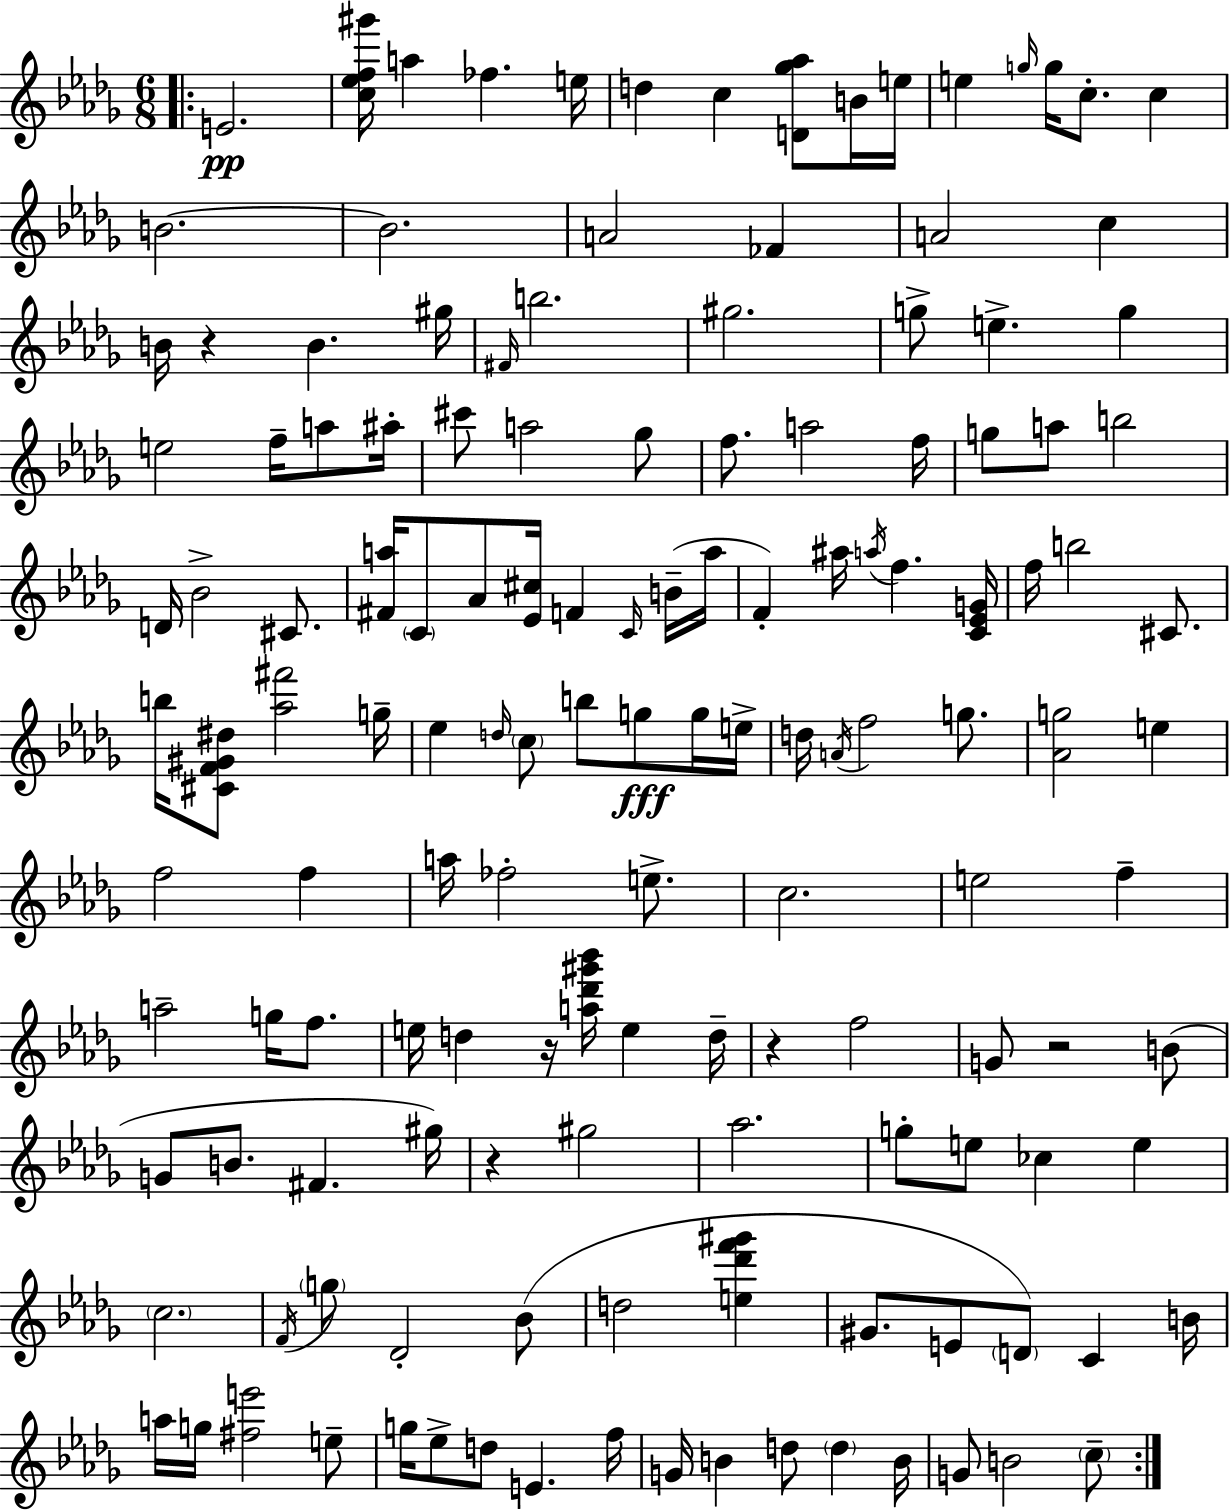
{
  \clef treble
  \numericTimeSignature
  \time 6/8
  \key bes \minor
  \repeat volta 2 { \bar ".|:" e'2.\pp | <c'' ees'' f'' gis'''>16 a''4 fes''4. e''16 | d''4 c''4 <d' ges'' aes''>8 b'16 e''16 | e''4 \grace { g''16 } g''16 c''8.-. c''4 | \break b'2.~ | b'2. | a'2 fes'4 | a'2 c''4 | \break b'16 r4 b'4. gis''16 | \grace { fis'16 } b''2. | gis''2. | g''8-> e''4.-> g''4 | \break e''2 f''16-- a''8 ais''16-. | cis'''8 a''2 ges''8 | f''8. a''2 f''16 | g''8 a''8 b''2 | \break d'16 bes'2-> cis'8. | <fis' a''>16 \parenthesize c'8 aes'8 <ees' cis''>16 f'4 \grace { c'16 }( b'16-- a''16 | f'4-.) ais''16 \acciaccatura { a''16 } f''4. <c' ees' g'>16 | f''16 b''2 cis'8. | \break b''16 <cis' f' gis' dis''>8 <aes'' fis'''>2 g''16-- | ees''4 \grace { d''16 } \parenthesize c''8 b''8 g''8\fff g''16 e''16-> | d''16 \acciaccatura { a'16 } f''2 g''8. | <aes' g''>2 e''4 | \break f''2 f''4 | a''16 fes''2-. e''8.-> | c''2. | e''2 f''4-- | \break a''2-- g''16 f''8. | e''16 d''4 r16 <a'' des''' gis''' bes'''>16 e''4 d''16-- | r4 f''2 | g'8 r2 b'8( | \break g'8 b'8. fis'4. gis''16) | r4 gis''2 | aes''2. | g''8-. e''8 ces''4 e''4 | \break \parenthesize c''2. | \acciaccatura { f'16 } \parenthesize g''8 des'2-. bes'8( | d''2 <e'' des''' f''' gis'''>4 | gis'8. e'8 \parenthesize d'8) c'4 b'16 | \break a''16 g''16 <fis'' e'''>2 e''8-- | g''16 ees''8-> d''8 e'4. f''16 | g'16 b'4 d''8 \parenthesize d''4 b'16 | g'8 b'2 \parenthesize c''8-- | \break }
}